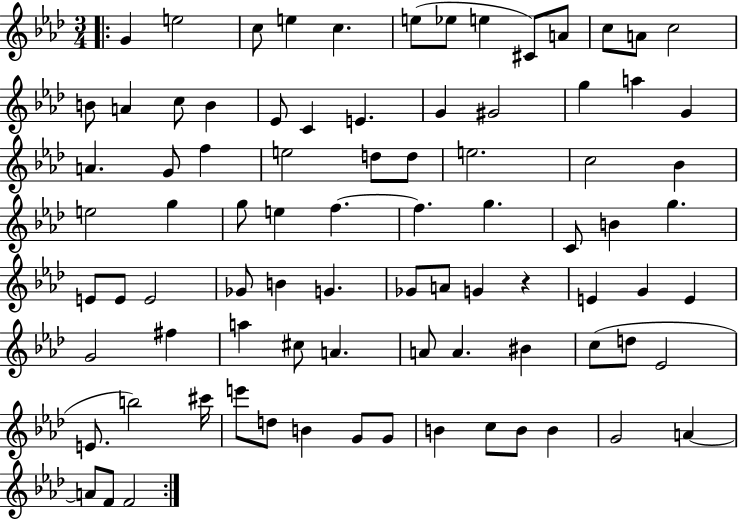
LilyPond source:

{
  \clef treble
  \numericTimeSignature
  \time 3/4
  \key aes \major
  \repeat volta 2 { \bar ".|:" g'4 e''2 | c''8 e''4 c''4. | e''8( ees''8 e''4 cis'8) a'8 | c''8 a'8 c''2 | \break b'8 a'4 c''8 b'4 | ees'8 c'4 e'4. | g'4 gis'2 | g''4 a''4 g'4 | \break a'4. g'8 f''4 | e''2 d''8 d''8 | e''2. | c''2 bes'4 | \break e''2 g''4 | g''8 e''4 f''4.~ | f''4. g''4. | c'8 b'4 g''4. | \break e'8 e'8 e'2 | ges'8 b'4 g'4. | ges'8 a'8 g'4 r4 | e'4 g'4 e'4 | \break g'2 fis''4 | a''4 cis''8 a'4. | a'8 a'4. bis'4 | c''8( d''8 ees'2 | \break e'8. b''2) cis'''16 | e'''8 d''8 b'4 g'8 g'8 | b'4 c''8 b'8 b'4 | g'2 a'4~ | \break a'8 f'8 f'2 | }
}